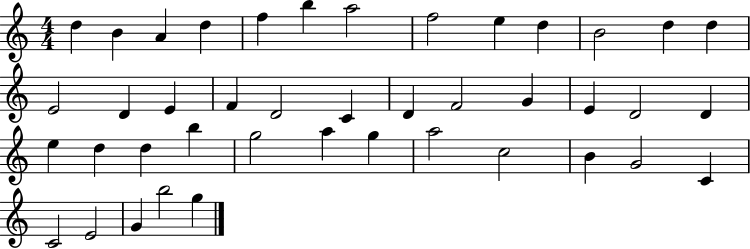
X:1
T:
M:4/4
L:1/8
K:C
d2 B2 A2 d2 | f2 b2 a4 | f4 e2 d2 | B4 d2 d2 |
E4 D2 E2 | F2 D4 C2 | D2 F4 G2 | E2 D4 D2 |
e2 d2 d2 b2 | g4 a2 g2 | a4 c4 | B2 G4 C2 |
C4 E4 | G2 b4 g2 |]